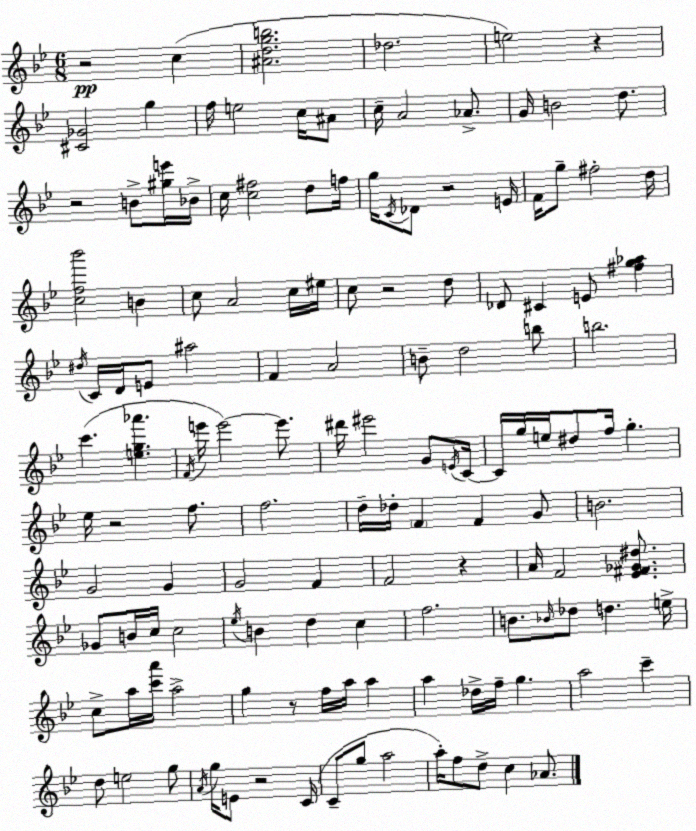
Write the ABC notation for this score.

X:1
T:
M:6/8
L:1/8
K:Bb
!pp!z4 (c2 | [^Adg=b]6 | _d6 | =e4) z2 |
[^C_G]4 =g2 | f/2 =e4 c/2 ^A | !tenuto!c/2 A4 !accent!_A3/2 | G/2 =B4 d3/2 |
z4 !accent!=B [^g=e']/2 !accent!_B/2 | c/2 [c^f]4 d =f/2 | g/2 {/C/2} _D z4 =E/2 | F/2 !tenuto!g .^f4 d/2 |
[cfb']4 =B2 | c A4 c/2 ^e/2 | c z4 d | _D ^C2 =E [^fg_a]2 |
{/^d/2} C/2 =D/2 =E ^a4 | F2 A4 | !tenuto!=B d4 =b | =b6 |
(c'3 [=eg_a']3 | {/F/2} =e'/2 =e'4-) =e'3/2 | ^d'/2 ^e'4 G {/=E/2} C/2- | C/2 g/2 =e/2 ^d f/2 .g3 |
e/2 z4 f3/2 | f6 | !tenuto!d/2 ._d/2 F2 F2 G | =B6 |
G4 G2 | G4 F2 | F4 z2 | A/2 F4 [E^F_G^d]3/2 |
_G =B/2 c/2 c4 | {/e/2} =B2 d2 c2 | f6 | =B3/2 {_B/2} _d =d3 !accent!=e/2 |
!accent!c a/2 [c'a']/2 !accent!a4 | g2 z f/2 a/2 a2 | a2 !accent!_d/2 !tenuto!f/2 g3 | a4 !tenuto!c'2 |
d =e4 g | {/A/2} g/2 =E z4 (C/2 | !tenuto!C g a4 | .a/2) f !accent!d c2 _A3/2 |]